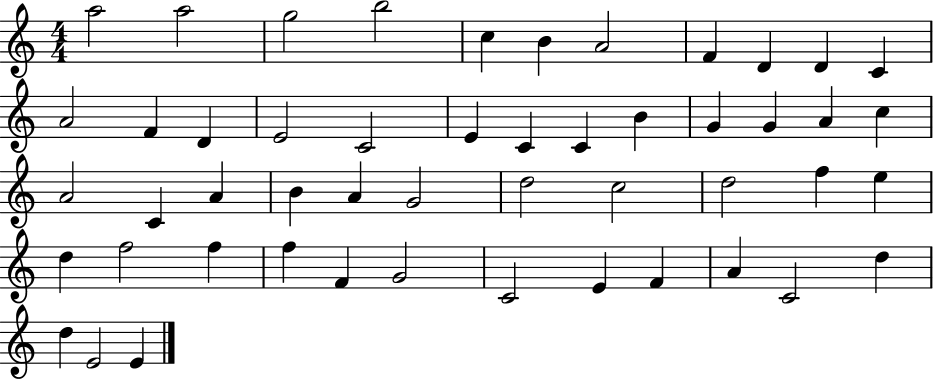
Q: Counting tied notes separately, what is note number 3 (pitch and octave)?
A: G5